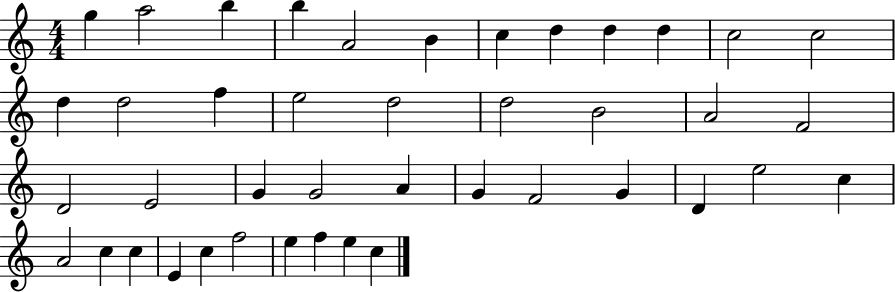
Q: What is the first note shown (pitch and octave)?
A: G5